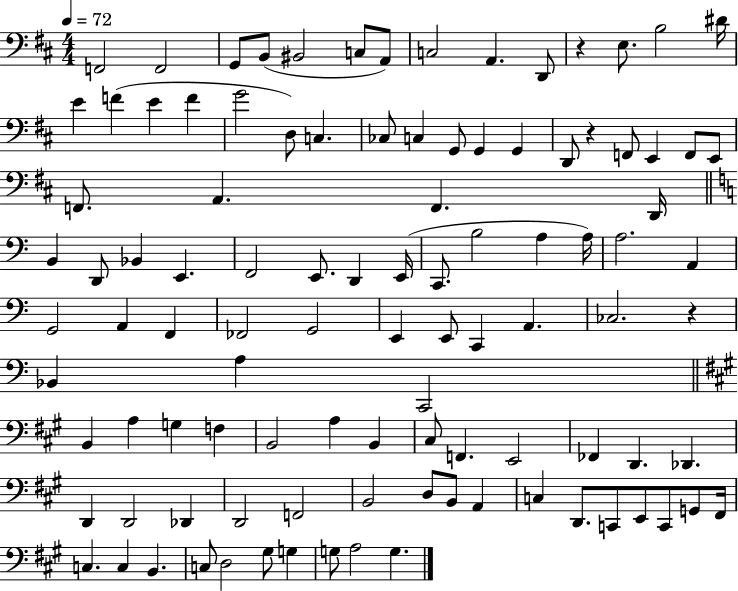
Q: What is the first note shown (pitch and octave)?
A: F2